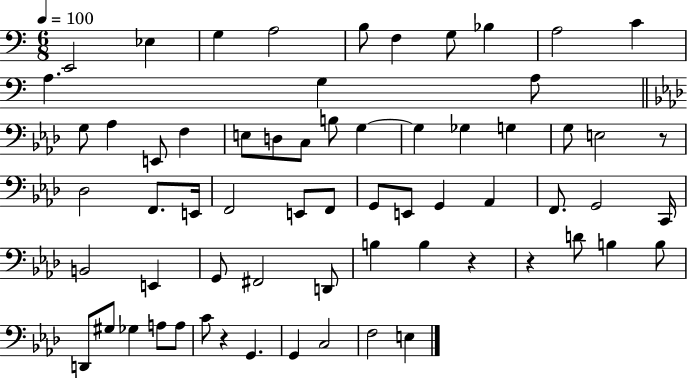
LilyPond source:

{
  \clef bass
  \numericTimeSignature
  \time 6/8
  \key c \major
  \tempo 4 = 100
  e,2 ees4 | g4 a2 | b8 f4 g8 bes4 | a2 c'4 | \break a4. g4 a8 | \bar "||" \break \key f \minor g8 aes4 e,8 f4 | e8 d8 c8 b8 g4~ | g4 ges4 g4 | g8 e2 r8 | \break des2 f,8. e,16 | f,2 e,8 f,8 | g,8 e,8 g,4 aes,4 | f,8. g,2 c,16 | \break b,2 e,4 | g,8 fis,2 d,8 | b4 b4 r4 | r4 d'8 b4 b8 | \break d,8 gis8 ges4 a8 a8 | c'8 r4 g,4. | g,4 c2 | f2 e4 | \break \bar "|."
}